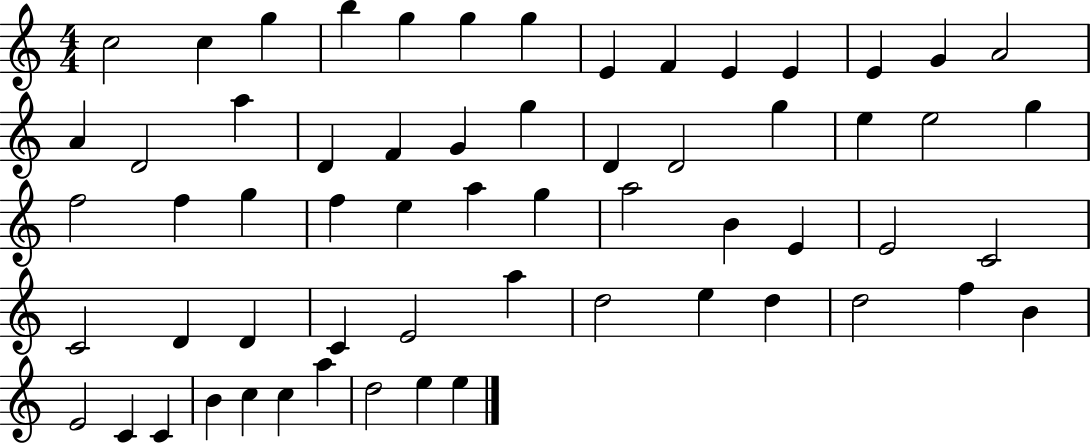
{
  \clef treble
  \numericTimeSignature
  \time 4/4
  \key c \major
  c''2 c''4 g''4 | b''4 g''4 g''4 g''4 | e'4 f'4 e'4 e'4 | e'4 g'4 a'2 | \break a'4 d'2 a''4 | d'4 f'4 g'4 g''4 | d'4 d'2 g''4 | e''4 e''2 g''4 | \break f''2 f''4 g''4 | f''4 e''4 a''4 g''4 | a''2 b'4 e'4 | e'2 c'2 | \break c'2 d'4 d'4 | c'4 e'2 a''4 | d''2 e''4 d''4 | d''2 f''4 b'4 | \break e'2 c'4 c'4 | b'4 c''4 c''4 a''4 | d''2 e''4 e''4 | \bar "|."
}